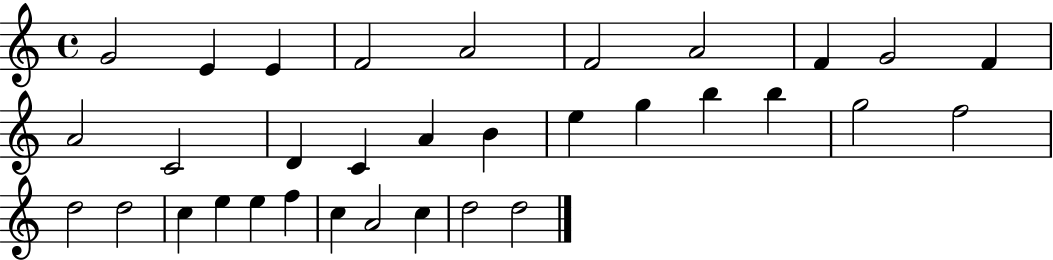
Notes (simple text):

G4/h E4/q E4/q F4/h A4/h F4/h A4/h F4/q G4/h F4/q A4/h C4/h D4/q C4/q A4/q B4/q E5/q G5/q B5/q B5/q G5/h F5/h D5/h D5/h C5/q E5/q E5/q F5/q C5/q A4/h C5/q D5/h D5/h